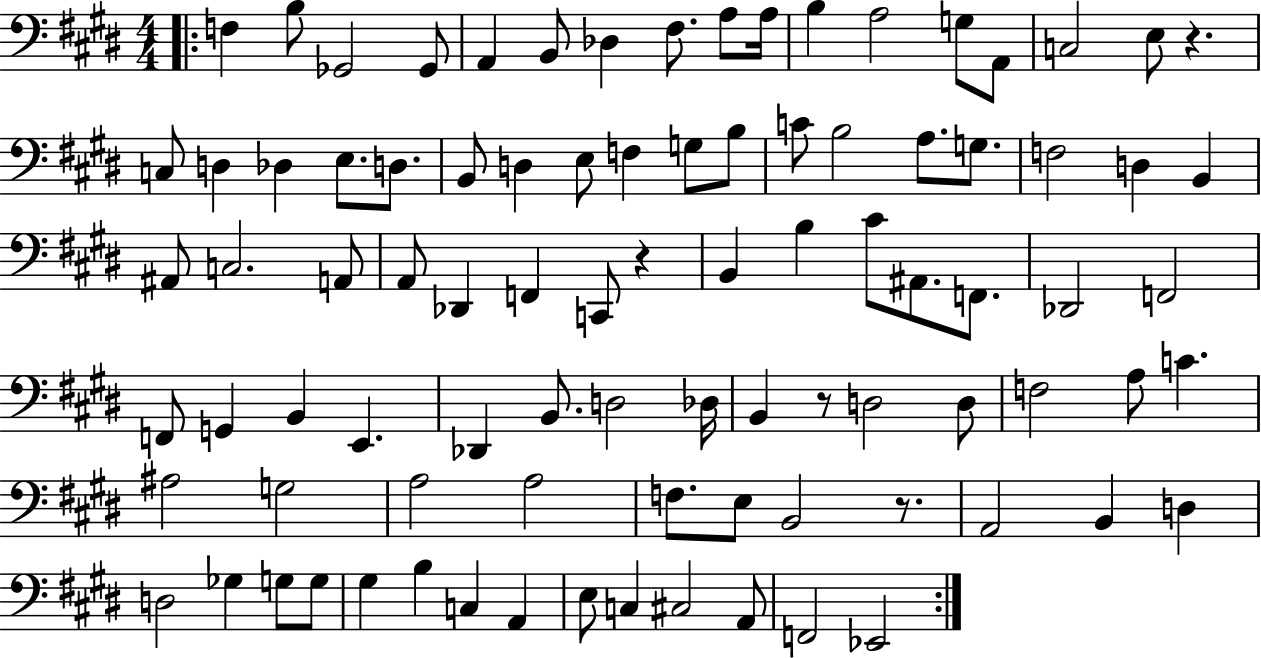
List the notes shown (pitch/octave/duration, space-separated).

F3/q B3/e Gb2/h Gb2/e A2/q B2/e Db3/q F#3/e. A3/e A3/s B3/q A3/h G3/e A2/e C3/h E3/e R/q. C3/e D3/q Db3/q E3/e. D3/e. B2/e D3/q E3/e F3/q G3/e B3/e C4/e B3/h A3/e. G3/e. F3/h D3/q B2/q A#2/e C3/h. A2/e A2/e Db2/q F2/q C2/e R/q B2/q B3/q C#4/e A#2/e. F2/e. Db2/h F2/h F2/e G2/q B2/q E2/q. Db2/q B2/e. D3/h Db3/s B2/q R/e D3/h D3/e F3/h A3/e C4/q. A#3/h G3/h A3/h A3/h F3/e. E3/e B2/h R/e. A2/h B2/q D3/q D3/h Gb3/q G3/e G3/e G#3/q B3/q C3/q A2/q E3/e C3/q C#3/h A2/e F2/h Eb2/h